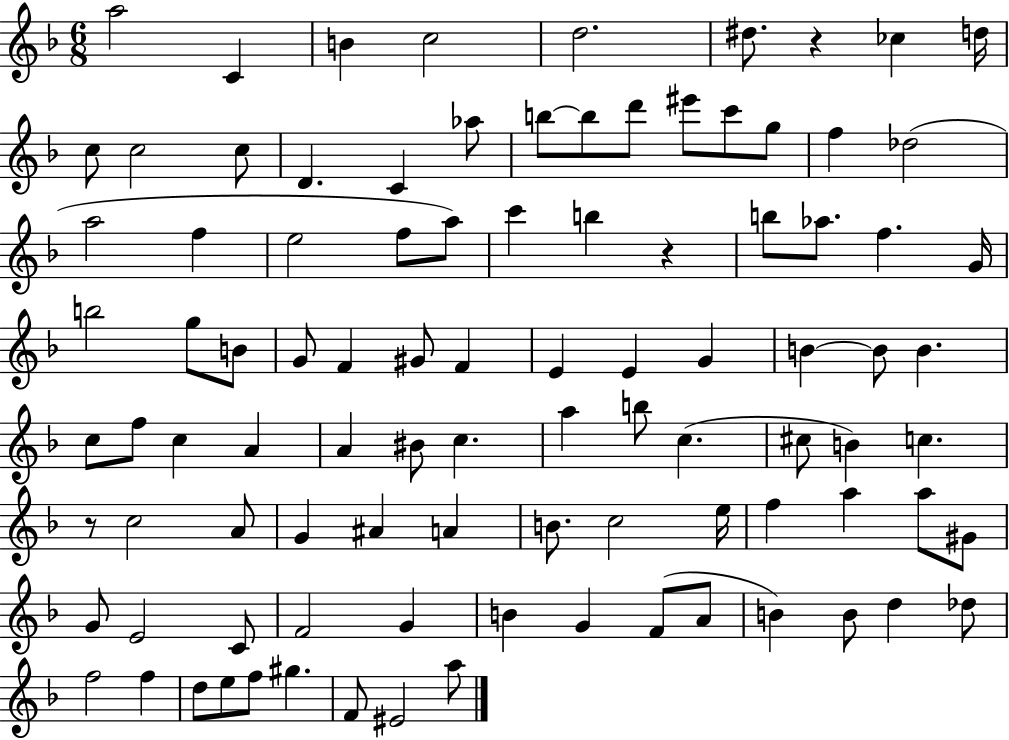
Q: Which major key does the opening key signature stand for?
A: F major